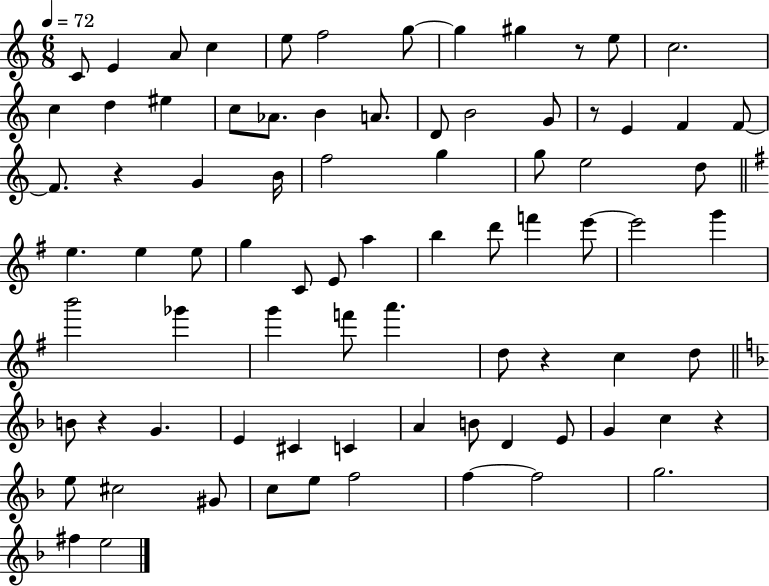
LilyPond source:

{
  \clef treble
  \numericTimeSignature
  \time 6/8
  \key c \major
  \tempo 4 = 72
  c'8 e'4 a'8 c''4 | e''8 f''2 g''8~ | g''4 gis''4 r8 e''8 | c''2. | \break c''4 d''4 eis''4 | c''8 aes'8. b'4 a'8. | d'8 b'2 g'8 | r8 e'4 f'4 f'8~ | \break f'8. r4 g'4 b'16 | f''2 g''4 | g''8 e''2 d''8 | \bar "||" \break \key e \minor e''4. e''4 e''8 | g''4 c'8 e'8 a''4 | b''4 d'''8 f'''4 e'''8~ | e'''2 g'''4 | \break b'''2 ges'''4 | g'''4 f'''8 a'''4. | d''8 r4 c''4 d''8 | \bar "||" \break \key d \minor b'8 r4 g'4. | e'4 cis'4 c'4 | a'4 b'8 d'4 e'8 | g'4 c''4 r4 | \break e''8 cis''2 gis'8 | c''8 e''8 f''2 | f''4~ f''2 | g''2. | \break fis''4 e''2 | \bar "|."
}